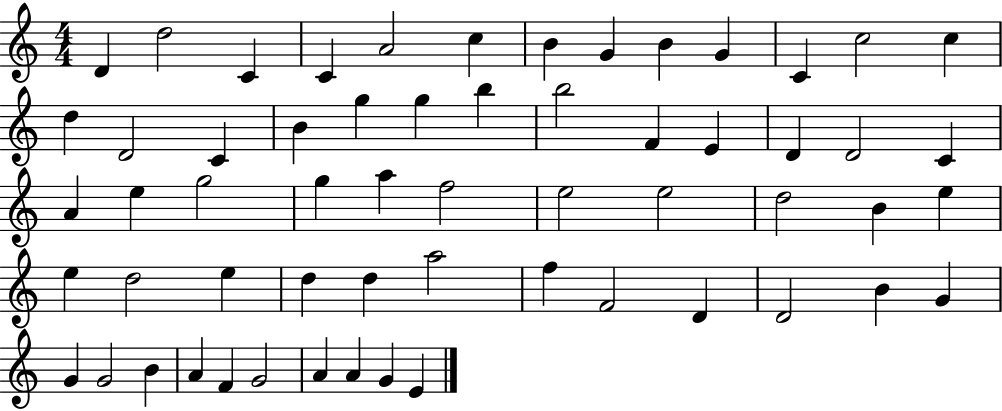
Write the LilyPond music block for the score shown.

{
  \clef treble
  \numericTimeSignature
  \time 4/4
  \key c \major
  d'4 d''2 c'4 | c'4 a'2 c''4 | b'4 g'4 b'4 g'4 | c'4 c''2 c''4 | \break d''4 d'2 c'4 | b'4 g''4 g''4 b''4 | b''2 f'4 e'4 | d'4 d'2 c'4 | \break a'4 e''4 g''2 | g''4 a''4 f''2 | e''2 e''2 | d''2 b'4 e''4 | \break e''4 d''2 e''4 | d''4 d''4 a''2 | f''4 f'2 d'4 | d'2 b'4 g'4 | \break g'4 g'2 b'4 | a'4 f'4 g'2 | a'4 a'4 g'4 e'4 | \bar "|."
}